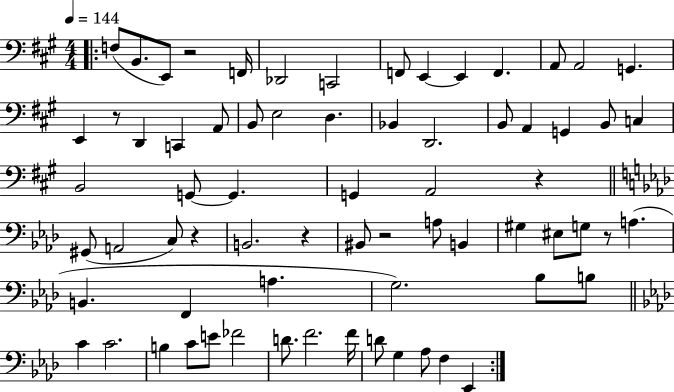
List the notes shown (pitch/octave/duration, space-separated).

F3/e B2/e. E2/e R/h F2/s Db2/h C2/h F2/e E2/q E2/q F2/q. A2/e A2/h G2/q. E2/q R/e D2/q C2/q A2/e B2/e E3/h D3/q. Bb2/q D2/h. B2/e A2/q G2/q B2/e C3/q B2/h G2/e G2/q. G2/q A2/h R/q G#2/e A2/h C3/e R/q B2/h. R/q B#2/e R/h A3/e B2/q G#3/q E#3/e G3/e R/e A3/q. B2/q. F2/q A3/q. G3/h. Bb3/e B3/e C4/q C4/h. B3/q C4/e E4/e Fb4/h D4/e. F4/h. F4/s D4/e G3/q Ab3/e F3/q Eb2/q